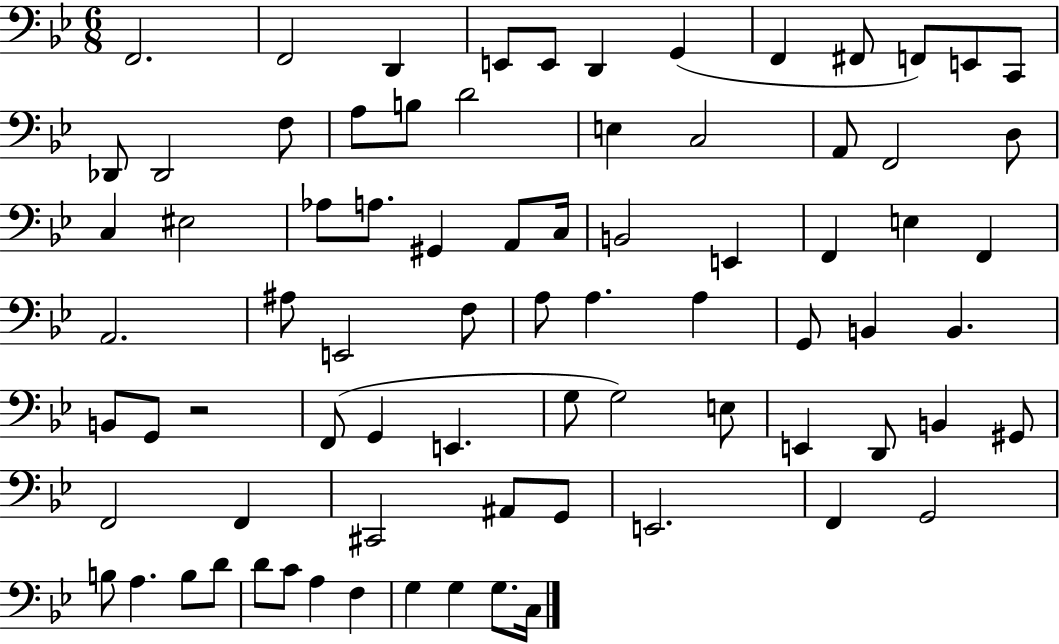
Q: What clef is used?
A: bass